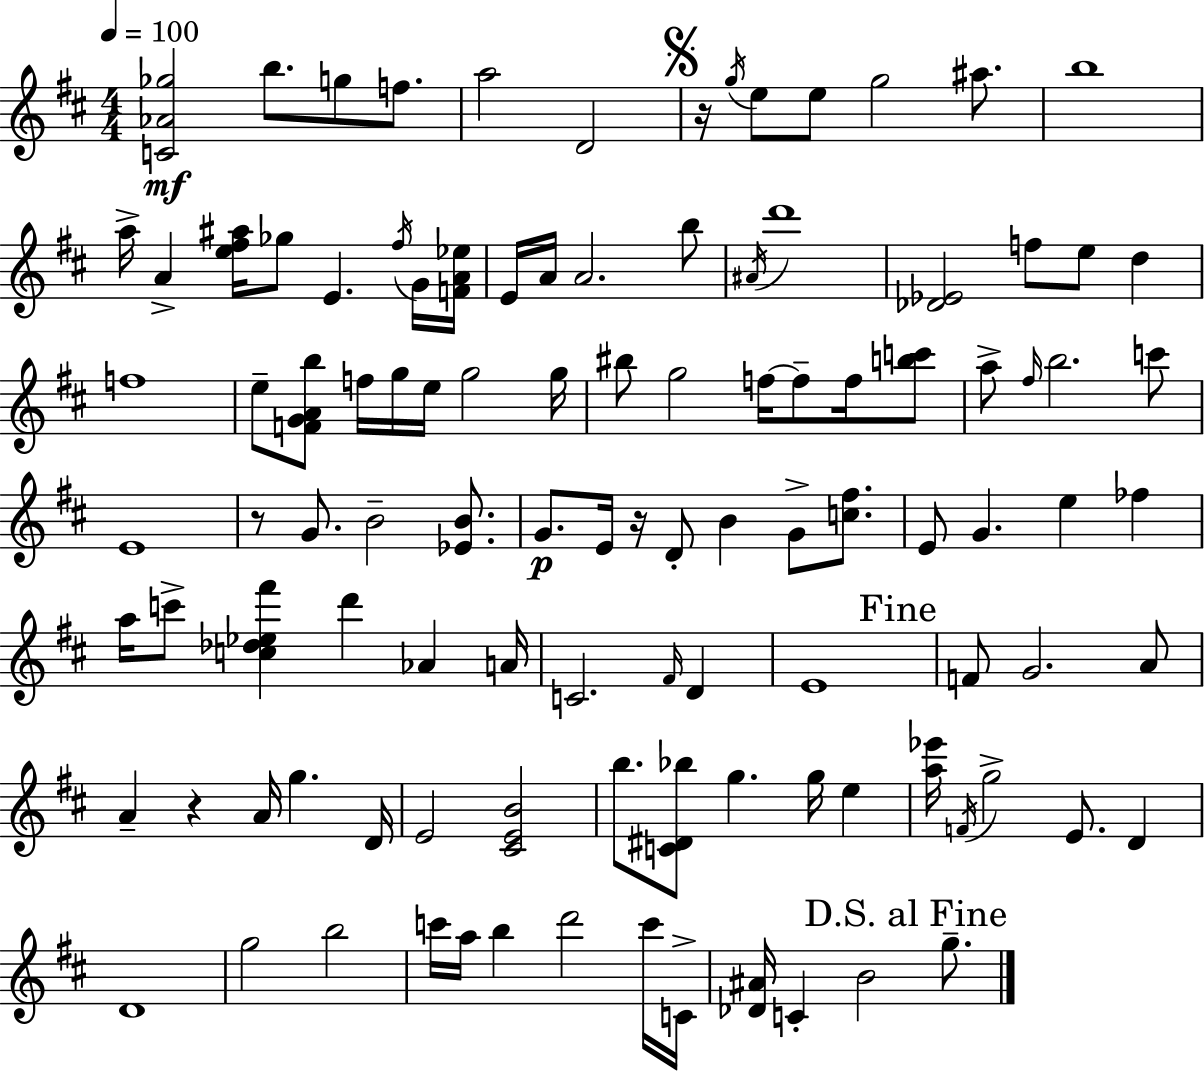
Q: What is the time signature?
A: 4/4